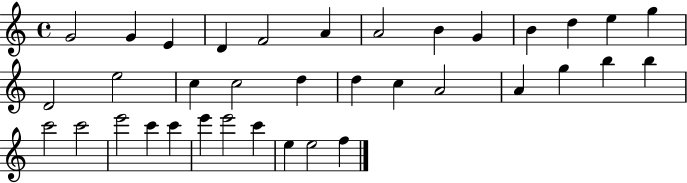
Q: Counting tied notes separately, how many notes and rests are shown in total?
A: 36